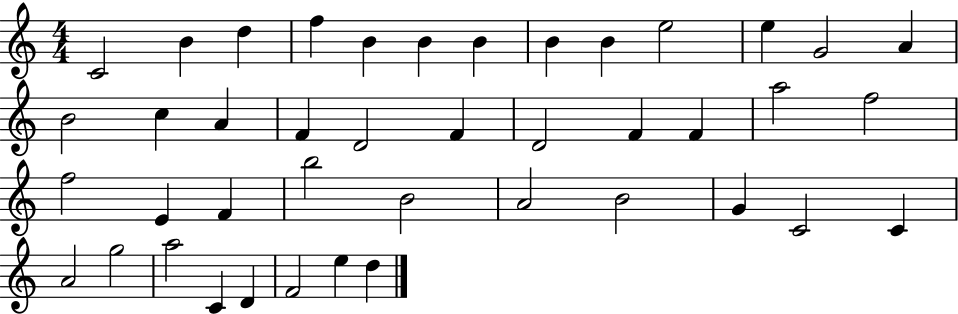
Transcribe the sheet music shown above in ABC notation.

X:1
T:
M:4/4
L:1/8
K:C
C4 B2 d2 | f2 B2 B2 B2 | B2 B2 e4 | e2 G4 A2 |
B4 c2 A2 | F2 D4 F2 | D4 F2 F2 | a4 f4 |
f4 E2 F2 | b4 B4 | A4 B4 | G2 C4 C2 |
A4 g4 | a4 C2 D2 | F4 e2 d2 |]